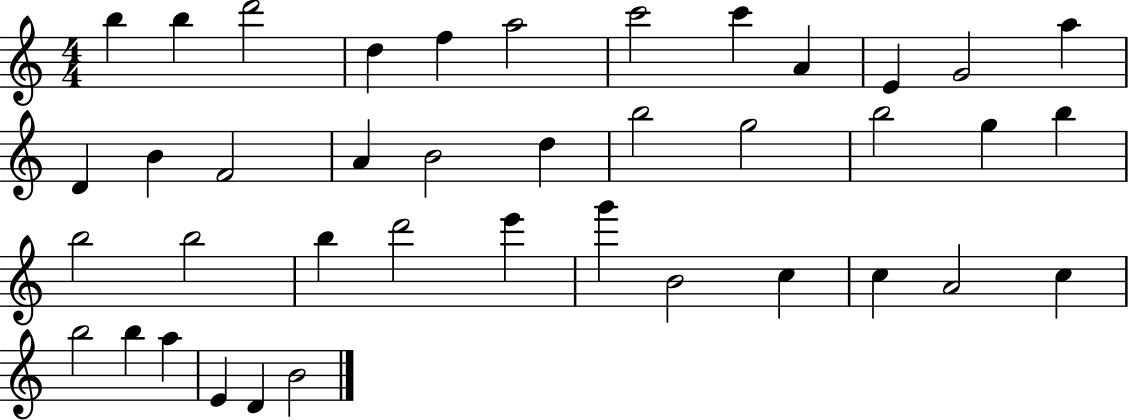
B5/q B5/q D6/h D5/q F5/q A5/h C6/h C6/q A4/q E4/q G4/h A5/q D4/q B4/q F4/h A4/q B4/h D5/q B5/h G5/h B5/h G5/q B5/q B5/h B5/h B5/q D6/h E6/q G6/q B4/h C5/q C5/q A4/h C5/q B5/h B5/q A5/q E4/q D4/q B4/h